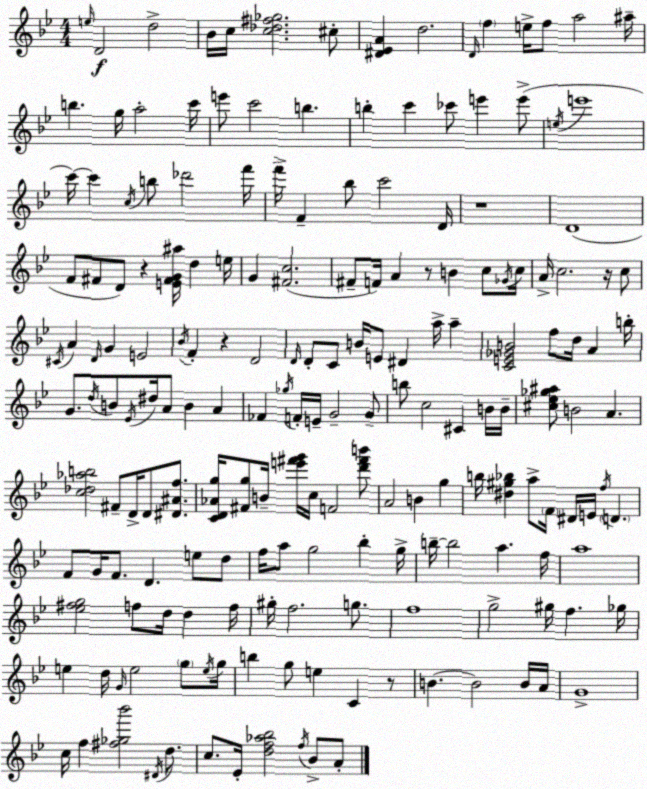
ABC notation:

X:1
T:
M:4/4
L:1/8
K:Bb
{=e/2} !f!D4 !accent!d4 | B/2 c/2 [c_d^f_g]6 .^c | [^DEA]2 =d6 | {D/2} f2 !accent!=e/2 f a4 !tenuto!^a/2 |
=b3 g/2 .a4 c'/2 | =e' c'4 =b3 | .=b2 c'2 _c' =e'2 (!accent!=e' | {/=e/2} =e'8 |
c'/2-) c'2 {/c/2} =b _d'4 f'/2 | !accent!f'/2 !tenuto!F2 b c'4 D/2 | z8 | (D8 |
F ^F D) z2 [=E^FG^a]/2 d2 =e/2 | G2 ([^Fc]6 | !tenuto!^F =F/2) A2 z =B2 c {/_G/2} c/2 | !accent!A/2 c6 z/2 c |
{/^C/2} A2 {D/2} G2 =E4 | {/B/2} .F2 z2 D4 | {D/2} .D C =B/2 =E ^D2 !accent!a/2 !tenuto!a2 | [C=E_G=B]4 f d/2 A2 .=b/2 |
G3/2 {/d/2} =B {/E/2} ^d/2 A =B2 A2 | _F2 {/_g/2} .=F/2 !tenuto!=E/2 !tenuto!=G4 !tenuto!=G | =b c4 ^C2 =B/2 !tenuto!=B/2 | [^ce_g^a] =B4 =A3 |
[c_d_a=b]4 !tenuto!^F !accent!=D/2 =D [^D^A=f]3/2 | [CD_Ag]/2 [^Fg] !tenuto!=B/2 [=e'^f'g']/2 c/2 =F4 [d'^f'=b'] | A4 =B2 g2 | =b/2 [^d^g_b]2 !accent!a F/2 ^D/2 =E/2 {/f/2} =D3 |
F G/2 F3/2 D3 =e d | f/2 a g4 .b2 !accent!g/2 | !tenuto!=b/2- =b4 a3 f/2 | a8 |
[e^fg]4 =f d/2 d2 =f/2 | .^g/2 f6 =g3/2 | f8 | !accent!g4 ^g/2 f3 _g/2 |
=e2 d/2 {G/2} =e4 g {/=e/2} g/2 | =b2 g =e2 C2 z | =B3- =B4 =B/2 A/2 | !accent!G8 |
c/2 f2 [^f_gb']4 {/^D/2} =d3/2 | c3/2 .E/2 [df_ab]4 {/f/2} !accent!B .=A |]